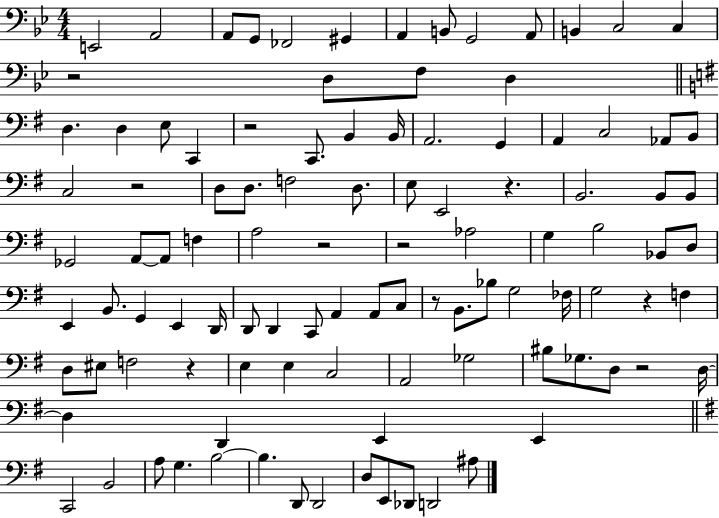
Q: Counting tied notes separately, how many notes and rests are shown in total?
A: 105